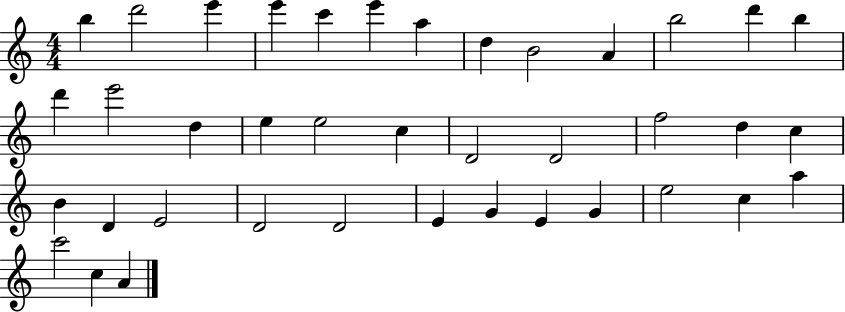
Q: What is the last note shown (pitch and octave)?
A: A4